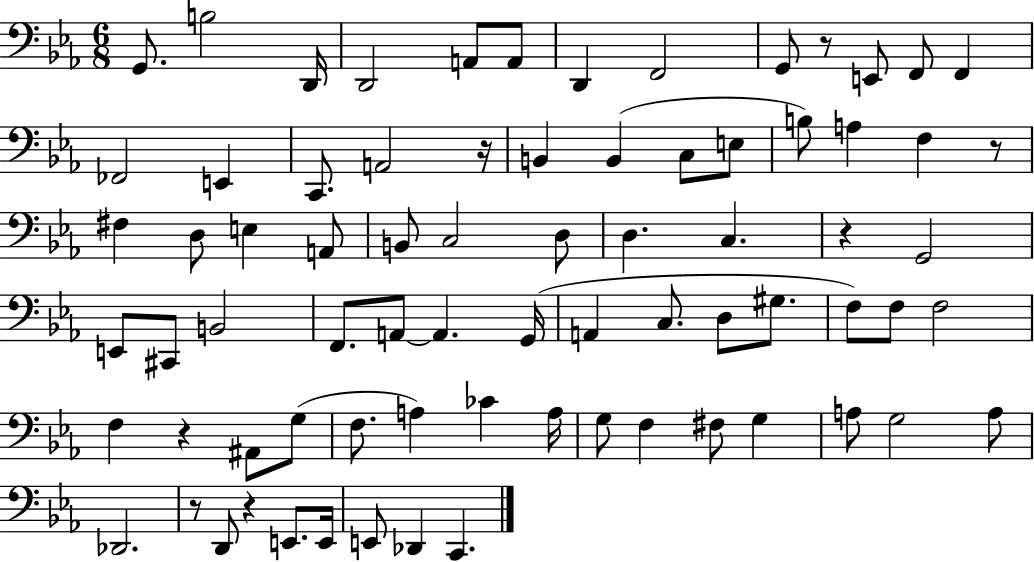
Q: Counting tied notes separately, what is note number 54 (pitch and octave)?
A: A3